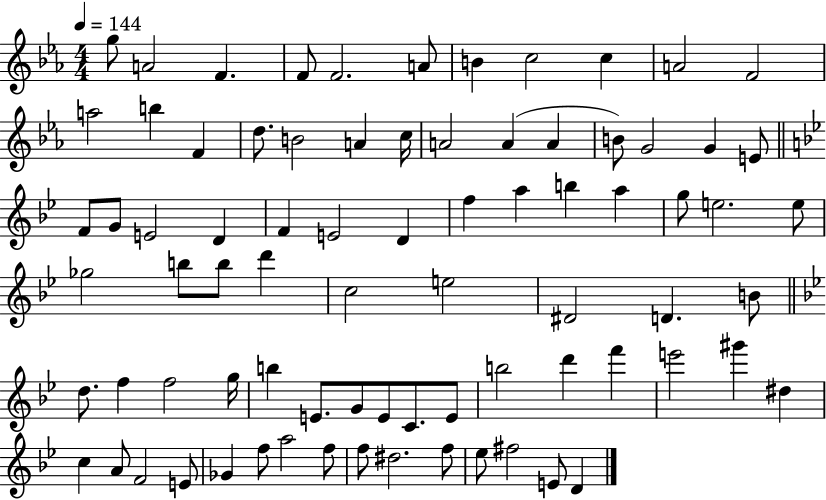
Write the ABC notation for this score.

X:1
T:
M:4/4
L:1/8
Q:1/4=144
K:Eb
g =A4 F3 | F F6 =A | =B2 c4 c2 | =A4 F4 |
=a4 =b2 F2 | d3/2 =B4 =A2 c/2 | =A4 (=A2 =A2 | =B) G4 G2 =E ||
K:Gm
F G =E4 D2 | F2 =E4 D2 | f2 a2 =b2 a2 | g =e6 =e |
_g4 =b =b d'2 | c4 =e4 | ^D4 =D3 =B ||
K:Gm
d3/2 f2 f4 g/2 | =b2 =E3/2 G =E C3/2 =E | =b4 d'2 f'2 | =e'4 ^g'2 ^d2 |
c2 A F4 =E | _G2 f a4 f | f ^d6 f | e ^f4 =E D2 |]